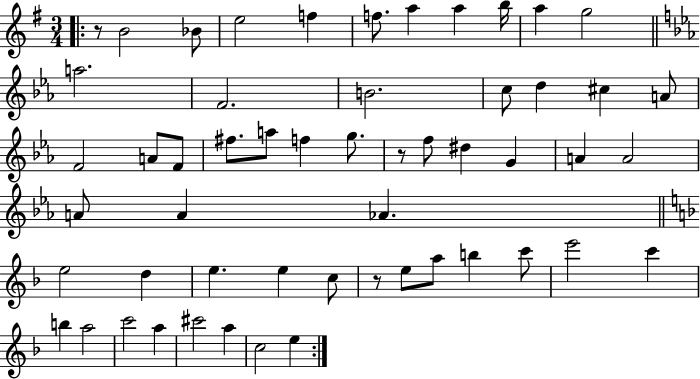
R/e B4/h Bb4/e E5/h F5/q F5/e. A5/q A5/q B5/s A5/q G5/h A5/h. F4/h. B4/h. C5/e D5/q C#5/q A4/e F4/h A4/e F4/e F#5/e. A5/e F5/q G5/e. R/e F5/e D#5/q G4/q A4/q A4/h A4/e A4/q Ab4/q. E5/h D5/q E5/q. E5/q C5/e R/e E5/e A5/e B5/q C6/e E6/h C6/q B5/q A5/h C6/h A5/q C#6/h A5/q C5/h E5/q